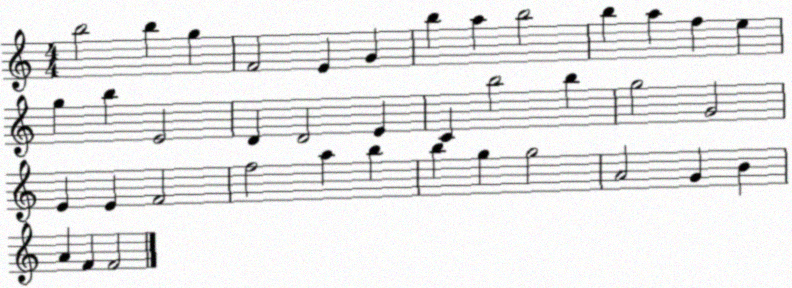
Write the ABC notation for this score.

X:1
T:
M:4/4
L:1/8
K:C
b4 b2 g2 | F4 E2 G2 | b2 a2 b4 | b2 a2 f2 e2 |
g2 b2 E4 | D2 D4 E2 | C2 b4 b2 | g4 G4 |
E2 E2 F4 | f4 a2 b2 | b2 g2 g4 | A4 G2 B2 |
A2 F2 F4 |]